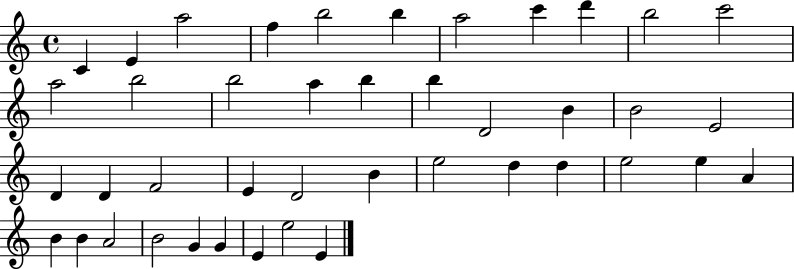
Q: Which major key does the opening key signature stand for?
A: C major